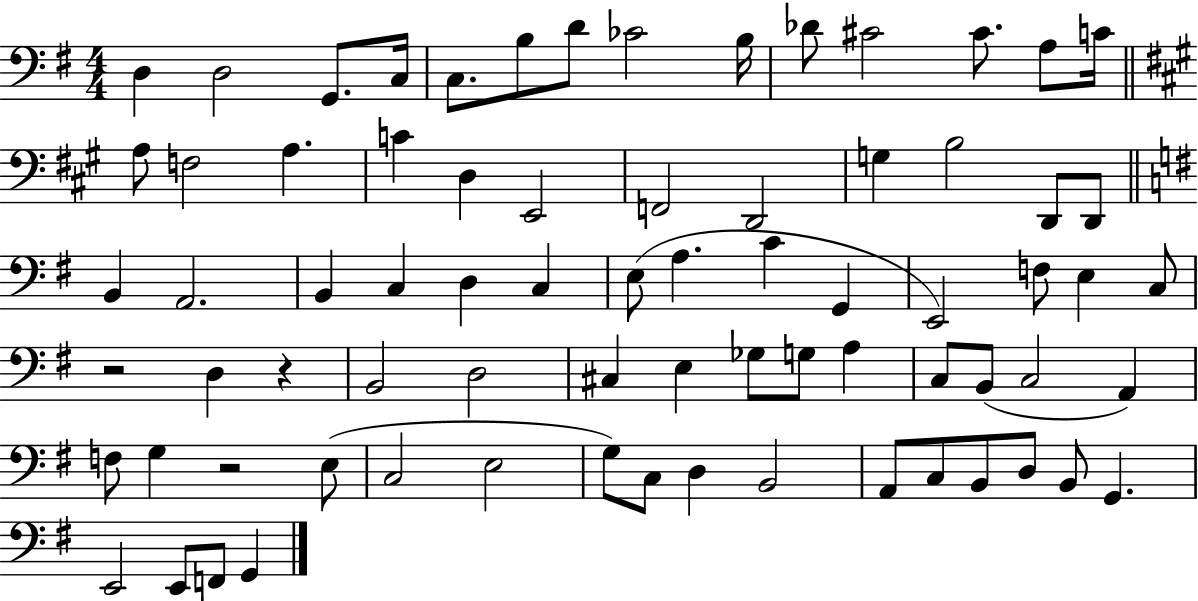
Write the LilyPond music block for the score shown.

{
  \clef bass
  \numericTimeSignature
  \time 4/4
  \key g \major
  d4 d2 g,8. c16 | c8. b8 d'8 ces'2 b16 | des'8 cis'2 cis'8. a8 c'16 | \bar "||" \break \key a \major a8 f2 a4. | c'4 d4 e,2 | f,2 d,2 | g4 b2 d,8 d,8 | \break \bar "||" \break \key g \major b,4 a,2. | b,4 c4 d4 c4 | e8( a4. c'4 g,4 | e,2) f8 e4 c8 | \break r2 d4 r4 | b,2 d2 | cis4 e4 ges8 g8 a4 | c8 b,8( c2 a,4) | \break f8 g4 r2 e8( | c2 e2 | g8) c8 d4 b,2 | a,8 c8 b,8 d8 b,8 g,4. | \break e,2 e,8 f,8 g,4 | \bar "|."
}